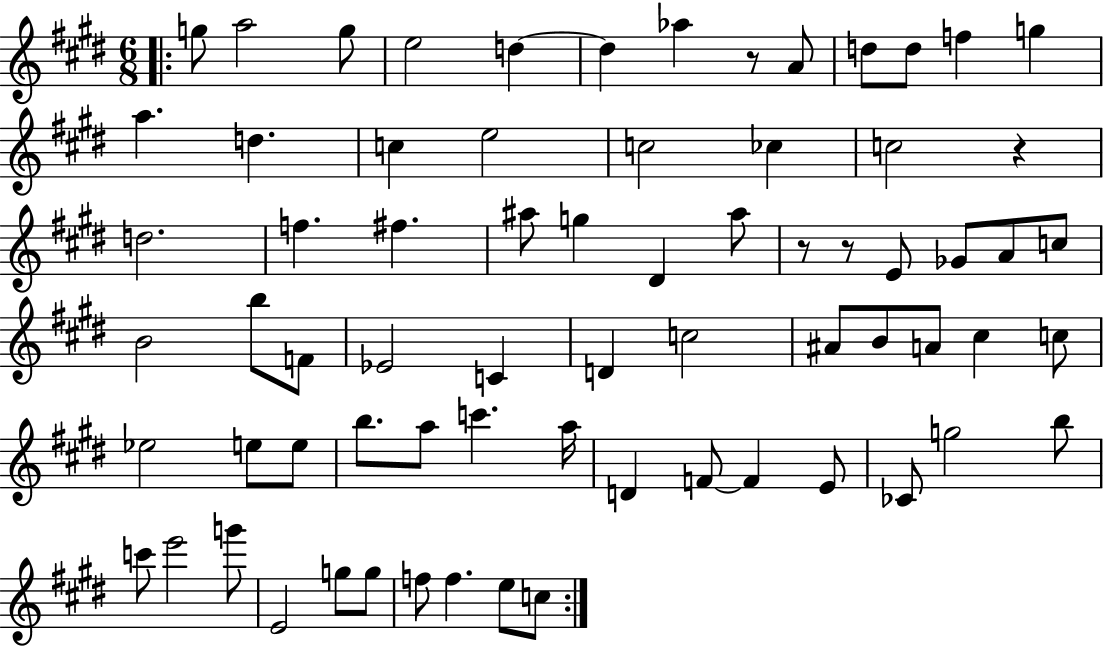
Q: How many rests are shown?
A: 4